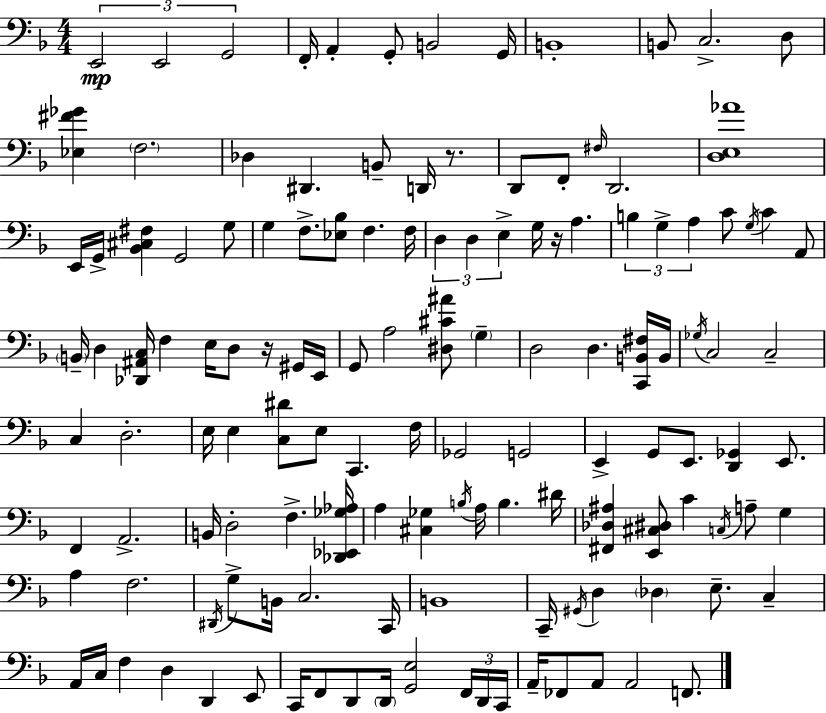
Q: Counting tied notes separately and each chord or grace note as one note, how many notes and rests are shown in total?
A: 133